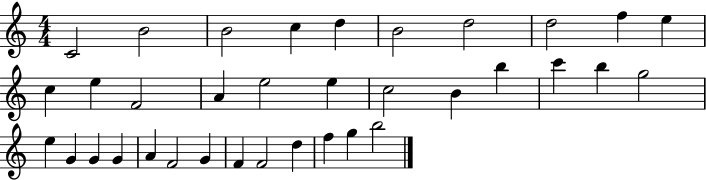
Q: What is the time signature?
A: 4/4